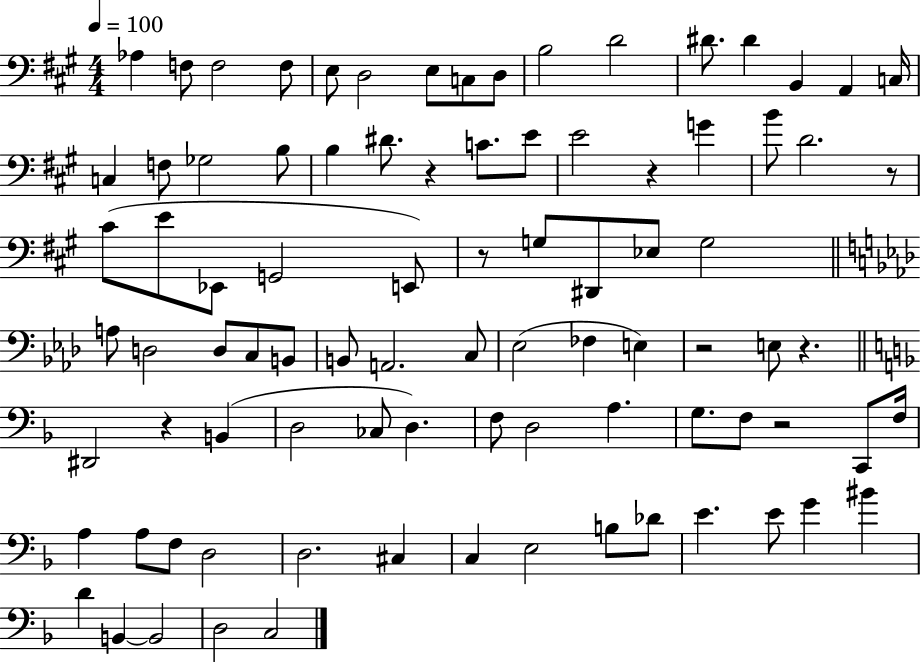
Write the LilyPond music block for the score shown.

{
  \clef bass
  \numericTimeSignature
  \time 4/4
  \key a \major
  \tempo 4 = 100
  aes4 f8 f2 f8 | e8 d2 e8 c8 d8 | b2 d'2 | dis'8. dis'4 b,4 a,4 c16 | \break c4 f8 ges2 b8 | b4 dis'8. r4 c'8. e'8 | e'2 r4 g'4 | b'8 d'2. r8 | \break cis'8( e'8 ees,8 g,2 e,8) | r8 g8 dis,8 ees8 g2 | \bar "||" \break \key f \minor a8 d2 d8 c8 b,8 | b,8 a,2. c8 | ees2( fes4 e4) | r2 e8 r4. | \break \bar "||" \break \key f \major dis,2 r4 b,4( | d2 ces8 d4.) | f8 d2 a4. | g8. f8 r2 c,8 f16 | \break a4 a8 f8 d2 | d2. cis4 | c4 e2 b8 des'8 | e'4. e'8 g'4 bis'4 | \break d'4 b,4~ b,2 | d2 c2 | \bar "|."
}